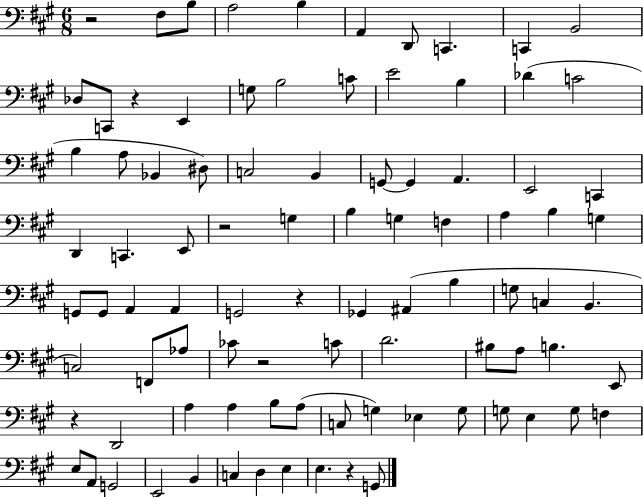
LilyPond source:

{
  \clef bass
  \numericTimeSignature
  \time 6/8
  \key a \major
  r2 fis8 b8 | a2 b4 | a,4 d,8 c,4. | c,4 b,2 | \break des8 c,8 r4 e,4 | g8 b2 c'8 | e'2 b4 | des'4( c'2 | \break b4 a8 bes,4 dis8) | c2 b,4 | g,8~ g,4 a,4. | e,2 c,4 | \break d,4 c,4. e,8 | r2 g4 | b4 g4 f4 | a4 b4 g4 | \break g,8 g,8 a,4 a,4 | g,2 r4 | ges,4 ais,4( b4 | g8 c4 b,4. | \break c2) f,8 aes8 | ces'8 r2 c'8 | d'2. | bis8 a8 b4. e,8 | \break r4 d,2 | a4 a4 b8 a8( | c8 g4) ees4 g8 | g8 e4 g8 f4 | \break e8 a,8 g,2 | e,2 b,4 | c4 d4 e4 | e4. r4 g,8 | \break \bar "|."
}